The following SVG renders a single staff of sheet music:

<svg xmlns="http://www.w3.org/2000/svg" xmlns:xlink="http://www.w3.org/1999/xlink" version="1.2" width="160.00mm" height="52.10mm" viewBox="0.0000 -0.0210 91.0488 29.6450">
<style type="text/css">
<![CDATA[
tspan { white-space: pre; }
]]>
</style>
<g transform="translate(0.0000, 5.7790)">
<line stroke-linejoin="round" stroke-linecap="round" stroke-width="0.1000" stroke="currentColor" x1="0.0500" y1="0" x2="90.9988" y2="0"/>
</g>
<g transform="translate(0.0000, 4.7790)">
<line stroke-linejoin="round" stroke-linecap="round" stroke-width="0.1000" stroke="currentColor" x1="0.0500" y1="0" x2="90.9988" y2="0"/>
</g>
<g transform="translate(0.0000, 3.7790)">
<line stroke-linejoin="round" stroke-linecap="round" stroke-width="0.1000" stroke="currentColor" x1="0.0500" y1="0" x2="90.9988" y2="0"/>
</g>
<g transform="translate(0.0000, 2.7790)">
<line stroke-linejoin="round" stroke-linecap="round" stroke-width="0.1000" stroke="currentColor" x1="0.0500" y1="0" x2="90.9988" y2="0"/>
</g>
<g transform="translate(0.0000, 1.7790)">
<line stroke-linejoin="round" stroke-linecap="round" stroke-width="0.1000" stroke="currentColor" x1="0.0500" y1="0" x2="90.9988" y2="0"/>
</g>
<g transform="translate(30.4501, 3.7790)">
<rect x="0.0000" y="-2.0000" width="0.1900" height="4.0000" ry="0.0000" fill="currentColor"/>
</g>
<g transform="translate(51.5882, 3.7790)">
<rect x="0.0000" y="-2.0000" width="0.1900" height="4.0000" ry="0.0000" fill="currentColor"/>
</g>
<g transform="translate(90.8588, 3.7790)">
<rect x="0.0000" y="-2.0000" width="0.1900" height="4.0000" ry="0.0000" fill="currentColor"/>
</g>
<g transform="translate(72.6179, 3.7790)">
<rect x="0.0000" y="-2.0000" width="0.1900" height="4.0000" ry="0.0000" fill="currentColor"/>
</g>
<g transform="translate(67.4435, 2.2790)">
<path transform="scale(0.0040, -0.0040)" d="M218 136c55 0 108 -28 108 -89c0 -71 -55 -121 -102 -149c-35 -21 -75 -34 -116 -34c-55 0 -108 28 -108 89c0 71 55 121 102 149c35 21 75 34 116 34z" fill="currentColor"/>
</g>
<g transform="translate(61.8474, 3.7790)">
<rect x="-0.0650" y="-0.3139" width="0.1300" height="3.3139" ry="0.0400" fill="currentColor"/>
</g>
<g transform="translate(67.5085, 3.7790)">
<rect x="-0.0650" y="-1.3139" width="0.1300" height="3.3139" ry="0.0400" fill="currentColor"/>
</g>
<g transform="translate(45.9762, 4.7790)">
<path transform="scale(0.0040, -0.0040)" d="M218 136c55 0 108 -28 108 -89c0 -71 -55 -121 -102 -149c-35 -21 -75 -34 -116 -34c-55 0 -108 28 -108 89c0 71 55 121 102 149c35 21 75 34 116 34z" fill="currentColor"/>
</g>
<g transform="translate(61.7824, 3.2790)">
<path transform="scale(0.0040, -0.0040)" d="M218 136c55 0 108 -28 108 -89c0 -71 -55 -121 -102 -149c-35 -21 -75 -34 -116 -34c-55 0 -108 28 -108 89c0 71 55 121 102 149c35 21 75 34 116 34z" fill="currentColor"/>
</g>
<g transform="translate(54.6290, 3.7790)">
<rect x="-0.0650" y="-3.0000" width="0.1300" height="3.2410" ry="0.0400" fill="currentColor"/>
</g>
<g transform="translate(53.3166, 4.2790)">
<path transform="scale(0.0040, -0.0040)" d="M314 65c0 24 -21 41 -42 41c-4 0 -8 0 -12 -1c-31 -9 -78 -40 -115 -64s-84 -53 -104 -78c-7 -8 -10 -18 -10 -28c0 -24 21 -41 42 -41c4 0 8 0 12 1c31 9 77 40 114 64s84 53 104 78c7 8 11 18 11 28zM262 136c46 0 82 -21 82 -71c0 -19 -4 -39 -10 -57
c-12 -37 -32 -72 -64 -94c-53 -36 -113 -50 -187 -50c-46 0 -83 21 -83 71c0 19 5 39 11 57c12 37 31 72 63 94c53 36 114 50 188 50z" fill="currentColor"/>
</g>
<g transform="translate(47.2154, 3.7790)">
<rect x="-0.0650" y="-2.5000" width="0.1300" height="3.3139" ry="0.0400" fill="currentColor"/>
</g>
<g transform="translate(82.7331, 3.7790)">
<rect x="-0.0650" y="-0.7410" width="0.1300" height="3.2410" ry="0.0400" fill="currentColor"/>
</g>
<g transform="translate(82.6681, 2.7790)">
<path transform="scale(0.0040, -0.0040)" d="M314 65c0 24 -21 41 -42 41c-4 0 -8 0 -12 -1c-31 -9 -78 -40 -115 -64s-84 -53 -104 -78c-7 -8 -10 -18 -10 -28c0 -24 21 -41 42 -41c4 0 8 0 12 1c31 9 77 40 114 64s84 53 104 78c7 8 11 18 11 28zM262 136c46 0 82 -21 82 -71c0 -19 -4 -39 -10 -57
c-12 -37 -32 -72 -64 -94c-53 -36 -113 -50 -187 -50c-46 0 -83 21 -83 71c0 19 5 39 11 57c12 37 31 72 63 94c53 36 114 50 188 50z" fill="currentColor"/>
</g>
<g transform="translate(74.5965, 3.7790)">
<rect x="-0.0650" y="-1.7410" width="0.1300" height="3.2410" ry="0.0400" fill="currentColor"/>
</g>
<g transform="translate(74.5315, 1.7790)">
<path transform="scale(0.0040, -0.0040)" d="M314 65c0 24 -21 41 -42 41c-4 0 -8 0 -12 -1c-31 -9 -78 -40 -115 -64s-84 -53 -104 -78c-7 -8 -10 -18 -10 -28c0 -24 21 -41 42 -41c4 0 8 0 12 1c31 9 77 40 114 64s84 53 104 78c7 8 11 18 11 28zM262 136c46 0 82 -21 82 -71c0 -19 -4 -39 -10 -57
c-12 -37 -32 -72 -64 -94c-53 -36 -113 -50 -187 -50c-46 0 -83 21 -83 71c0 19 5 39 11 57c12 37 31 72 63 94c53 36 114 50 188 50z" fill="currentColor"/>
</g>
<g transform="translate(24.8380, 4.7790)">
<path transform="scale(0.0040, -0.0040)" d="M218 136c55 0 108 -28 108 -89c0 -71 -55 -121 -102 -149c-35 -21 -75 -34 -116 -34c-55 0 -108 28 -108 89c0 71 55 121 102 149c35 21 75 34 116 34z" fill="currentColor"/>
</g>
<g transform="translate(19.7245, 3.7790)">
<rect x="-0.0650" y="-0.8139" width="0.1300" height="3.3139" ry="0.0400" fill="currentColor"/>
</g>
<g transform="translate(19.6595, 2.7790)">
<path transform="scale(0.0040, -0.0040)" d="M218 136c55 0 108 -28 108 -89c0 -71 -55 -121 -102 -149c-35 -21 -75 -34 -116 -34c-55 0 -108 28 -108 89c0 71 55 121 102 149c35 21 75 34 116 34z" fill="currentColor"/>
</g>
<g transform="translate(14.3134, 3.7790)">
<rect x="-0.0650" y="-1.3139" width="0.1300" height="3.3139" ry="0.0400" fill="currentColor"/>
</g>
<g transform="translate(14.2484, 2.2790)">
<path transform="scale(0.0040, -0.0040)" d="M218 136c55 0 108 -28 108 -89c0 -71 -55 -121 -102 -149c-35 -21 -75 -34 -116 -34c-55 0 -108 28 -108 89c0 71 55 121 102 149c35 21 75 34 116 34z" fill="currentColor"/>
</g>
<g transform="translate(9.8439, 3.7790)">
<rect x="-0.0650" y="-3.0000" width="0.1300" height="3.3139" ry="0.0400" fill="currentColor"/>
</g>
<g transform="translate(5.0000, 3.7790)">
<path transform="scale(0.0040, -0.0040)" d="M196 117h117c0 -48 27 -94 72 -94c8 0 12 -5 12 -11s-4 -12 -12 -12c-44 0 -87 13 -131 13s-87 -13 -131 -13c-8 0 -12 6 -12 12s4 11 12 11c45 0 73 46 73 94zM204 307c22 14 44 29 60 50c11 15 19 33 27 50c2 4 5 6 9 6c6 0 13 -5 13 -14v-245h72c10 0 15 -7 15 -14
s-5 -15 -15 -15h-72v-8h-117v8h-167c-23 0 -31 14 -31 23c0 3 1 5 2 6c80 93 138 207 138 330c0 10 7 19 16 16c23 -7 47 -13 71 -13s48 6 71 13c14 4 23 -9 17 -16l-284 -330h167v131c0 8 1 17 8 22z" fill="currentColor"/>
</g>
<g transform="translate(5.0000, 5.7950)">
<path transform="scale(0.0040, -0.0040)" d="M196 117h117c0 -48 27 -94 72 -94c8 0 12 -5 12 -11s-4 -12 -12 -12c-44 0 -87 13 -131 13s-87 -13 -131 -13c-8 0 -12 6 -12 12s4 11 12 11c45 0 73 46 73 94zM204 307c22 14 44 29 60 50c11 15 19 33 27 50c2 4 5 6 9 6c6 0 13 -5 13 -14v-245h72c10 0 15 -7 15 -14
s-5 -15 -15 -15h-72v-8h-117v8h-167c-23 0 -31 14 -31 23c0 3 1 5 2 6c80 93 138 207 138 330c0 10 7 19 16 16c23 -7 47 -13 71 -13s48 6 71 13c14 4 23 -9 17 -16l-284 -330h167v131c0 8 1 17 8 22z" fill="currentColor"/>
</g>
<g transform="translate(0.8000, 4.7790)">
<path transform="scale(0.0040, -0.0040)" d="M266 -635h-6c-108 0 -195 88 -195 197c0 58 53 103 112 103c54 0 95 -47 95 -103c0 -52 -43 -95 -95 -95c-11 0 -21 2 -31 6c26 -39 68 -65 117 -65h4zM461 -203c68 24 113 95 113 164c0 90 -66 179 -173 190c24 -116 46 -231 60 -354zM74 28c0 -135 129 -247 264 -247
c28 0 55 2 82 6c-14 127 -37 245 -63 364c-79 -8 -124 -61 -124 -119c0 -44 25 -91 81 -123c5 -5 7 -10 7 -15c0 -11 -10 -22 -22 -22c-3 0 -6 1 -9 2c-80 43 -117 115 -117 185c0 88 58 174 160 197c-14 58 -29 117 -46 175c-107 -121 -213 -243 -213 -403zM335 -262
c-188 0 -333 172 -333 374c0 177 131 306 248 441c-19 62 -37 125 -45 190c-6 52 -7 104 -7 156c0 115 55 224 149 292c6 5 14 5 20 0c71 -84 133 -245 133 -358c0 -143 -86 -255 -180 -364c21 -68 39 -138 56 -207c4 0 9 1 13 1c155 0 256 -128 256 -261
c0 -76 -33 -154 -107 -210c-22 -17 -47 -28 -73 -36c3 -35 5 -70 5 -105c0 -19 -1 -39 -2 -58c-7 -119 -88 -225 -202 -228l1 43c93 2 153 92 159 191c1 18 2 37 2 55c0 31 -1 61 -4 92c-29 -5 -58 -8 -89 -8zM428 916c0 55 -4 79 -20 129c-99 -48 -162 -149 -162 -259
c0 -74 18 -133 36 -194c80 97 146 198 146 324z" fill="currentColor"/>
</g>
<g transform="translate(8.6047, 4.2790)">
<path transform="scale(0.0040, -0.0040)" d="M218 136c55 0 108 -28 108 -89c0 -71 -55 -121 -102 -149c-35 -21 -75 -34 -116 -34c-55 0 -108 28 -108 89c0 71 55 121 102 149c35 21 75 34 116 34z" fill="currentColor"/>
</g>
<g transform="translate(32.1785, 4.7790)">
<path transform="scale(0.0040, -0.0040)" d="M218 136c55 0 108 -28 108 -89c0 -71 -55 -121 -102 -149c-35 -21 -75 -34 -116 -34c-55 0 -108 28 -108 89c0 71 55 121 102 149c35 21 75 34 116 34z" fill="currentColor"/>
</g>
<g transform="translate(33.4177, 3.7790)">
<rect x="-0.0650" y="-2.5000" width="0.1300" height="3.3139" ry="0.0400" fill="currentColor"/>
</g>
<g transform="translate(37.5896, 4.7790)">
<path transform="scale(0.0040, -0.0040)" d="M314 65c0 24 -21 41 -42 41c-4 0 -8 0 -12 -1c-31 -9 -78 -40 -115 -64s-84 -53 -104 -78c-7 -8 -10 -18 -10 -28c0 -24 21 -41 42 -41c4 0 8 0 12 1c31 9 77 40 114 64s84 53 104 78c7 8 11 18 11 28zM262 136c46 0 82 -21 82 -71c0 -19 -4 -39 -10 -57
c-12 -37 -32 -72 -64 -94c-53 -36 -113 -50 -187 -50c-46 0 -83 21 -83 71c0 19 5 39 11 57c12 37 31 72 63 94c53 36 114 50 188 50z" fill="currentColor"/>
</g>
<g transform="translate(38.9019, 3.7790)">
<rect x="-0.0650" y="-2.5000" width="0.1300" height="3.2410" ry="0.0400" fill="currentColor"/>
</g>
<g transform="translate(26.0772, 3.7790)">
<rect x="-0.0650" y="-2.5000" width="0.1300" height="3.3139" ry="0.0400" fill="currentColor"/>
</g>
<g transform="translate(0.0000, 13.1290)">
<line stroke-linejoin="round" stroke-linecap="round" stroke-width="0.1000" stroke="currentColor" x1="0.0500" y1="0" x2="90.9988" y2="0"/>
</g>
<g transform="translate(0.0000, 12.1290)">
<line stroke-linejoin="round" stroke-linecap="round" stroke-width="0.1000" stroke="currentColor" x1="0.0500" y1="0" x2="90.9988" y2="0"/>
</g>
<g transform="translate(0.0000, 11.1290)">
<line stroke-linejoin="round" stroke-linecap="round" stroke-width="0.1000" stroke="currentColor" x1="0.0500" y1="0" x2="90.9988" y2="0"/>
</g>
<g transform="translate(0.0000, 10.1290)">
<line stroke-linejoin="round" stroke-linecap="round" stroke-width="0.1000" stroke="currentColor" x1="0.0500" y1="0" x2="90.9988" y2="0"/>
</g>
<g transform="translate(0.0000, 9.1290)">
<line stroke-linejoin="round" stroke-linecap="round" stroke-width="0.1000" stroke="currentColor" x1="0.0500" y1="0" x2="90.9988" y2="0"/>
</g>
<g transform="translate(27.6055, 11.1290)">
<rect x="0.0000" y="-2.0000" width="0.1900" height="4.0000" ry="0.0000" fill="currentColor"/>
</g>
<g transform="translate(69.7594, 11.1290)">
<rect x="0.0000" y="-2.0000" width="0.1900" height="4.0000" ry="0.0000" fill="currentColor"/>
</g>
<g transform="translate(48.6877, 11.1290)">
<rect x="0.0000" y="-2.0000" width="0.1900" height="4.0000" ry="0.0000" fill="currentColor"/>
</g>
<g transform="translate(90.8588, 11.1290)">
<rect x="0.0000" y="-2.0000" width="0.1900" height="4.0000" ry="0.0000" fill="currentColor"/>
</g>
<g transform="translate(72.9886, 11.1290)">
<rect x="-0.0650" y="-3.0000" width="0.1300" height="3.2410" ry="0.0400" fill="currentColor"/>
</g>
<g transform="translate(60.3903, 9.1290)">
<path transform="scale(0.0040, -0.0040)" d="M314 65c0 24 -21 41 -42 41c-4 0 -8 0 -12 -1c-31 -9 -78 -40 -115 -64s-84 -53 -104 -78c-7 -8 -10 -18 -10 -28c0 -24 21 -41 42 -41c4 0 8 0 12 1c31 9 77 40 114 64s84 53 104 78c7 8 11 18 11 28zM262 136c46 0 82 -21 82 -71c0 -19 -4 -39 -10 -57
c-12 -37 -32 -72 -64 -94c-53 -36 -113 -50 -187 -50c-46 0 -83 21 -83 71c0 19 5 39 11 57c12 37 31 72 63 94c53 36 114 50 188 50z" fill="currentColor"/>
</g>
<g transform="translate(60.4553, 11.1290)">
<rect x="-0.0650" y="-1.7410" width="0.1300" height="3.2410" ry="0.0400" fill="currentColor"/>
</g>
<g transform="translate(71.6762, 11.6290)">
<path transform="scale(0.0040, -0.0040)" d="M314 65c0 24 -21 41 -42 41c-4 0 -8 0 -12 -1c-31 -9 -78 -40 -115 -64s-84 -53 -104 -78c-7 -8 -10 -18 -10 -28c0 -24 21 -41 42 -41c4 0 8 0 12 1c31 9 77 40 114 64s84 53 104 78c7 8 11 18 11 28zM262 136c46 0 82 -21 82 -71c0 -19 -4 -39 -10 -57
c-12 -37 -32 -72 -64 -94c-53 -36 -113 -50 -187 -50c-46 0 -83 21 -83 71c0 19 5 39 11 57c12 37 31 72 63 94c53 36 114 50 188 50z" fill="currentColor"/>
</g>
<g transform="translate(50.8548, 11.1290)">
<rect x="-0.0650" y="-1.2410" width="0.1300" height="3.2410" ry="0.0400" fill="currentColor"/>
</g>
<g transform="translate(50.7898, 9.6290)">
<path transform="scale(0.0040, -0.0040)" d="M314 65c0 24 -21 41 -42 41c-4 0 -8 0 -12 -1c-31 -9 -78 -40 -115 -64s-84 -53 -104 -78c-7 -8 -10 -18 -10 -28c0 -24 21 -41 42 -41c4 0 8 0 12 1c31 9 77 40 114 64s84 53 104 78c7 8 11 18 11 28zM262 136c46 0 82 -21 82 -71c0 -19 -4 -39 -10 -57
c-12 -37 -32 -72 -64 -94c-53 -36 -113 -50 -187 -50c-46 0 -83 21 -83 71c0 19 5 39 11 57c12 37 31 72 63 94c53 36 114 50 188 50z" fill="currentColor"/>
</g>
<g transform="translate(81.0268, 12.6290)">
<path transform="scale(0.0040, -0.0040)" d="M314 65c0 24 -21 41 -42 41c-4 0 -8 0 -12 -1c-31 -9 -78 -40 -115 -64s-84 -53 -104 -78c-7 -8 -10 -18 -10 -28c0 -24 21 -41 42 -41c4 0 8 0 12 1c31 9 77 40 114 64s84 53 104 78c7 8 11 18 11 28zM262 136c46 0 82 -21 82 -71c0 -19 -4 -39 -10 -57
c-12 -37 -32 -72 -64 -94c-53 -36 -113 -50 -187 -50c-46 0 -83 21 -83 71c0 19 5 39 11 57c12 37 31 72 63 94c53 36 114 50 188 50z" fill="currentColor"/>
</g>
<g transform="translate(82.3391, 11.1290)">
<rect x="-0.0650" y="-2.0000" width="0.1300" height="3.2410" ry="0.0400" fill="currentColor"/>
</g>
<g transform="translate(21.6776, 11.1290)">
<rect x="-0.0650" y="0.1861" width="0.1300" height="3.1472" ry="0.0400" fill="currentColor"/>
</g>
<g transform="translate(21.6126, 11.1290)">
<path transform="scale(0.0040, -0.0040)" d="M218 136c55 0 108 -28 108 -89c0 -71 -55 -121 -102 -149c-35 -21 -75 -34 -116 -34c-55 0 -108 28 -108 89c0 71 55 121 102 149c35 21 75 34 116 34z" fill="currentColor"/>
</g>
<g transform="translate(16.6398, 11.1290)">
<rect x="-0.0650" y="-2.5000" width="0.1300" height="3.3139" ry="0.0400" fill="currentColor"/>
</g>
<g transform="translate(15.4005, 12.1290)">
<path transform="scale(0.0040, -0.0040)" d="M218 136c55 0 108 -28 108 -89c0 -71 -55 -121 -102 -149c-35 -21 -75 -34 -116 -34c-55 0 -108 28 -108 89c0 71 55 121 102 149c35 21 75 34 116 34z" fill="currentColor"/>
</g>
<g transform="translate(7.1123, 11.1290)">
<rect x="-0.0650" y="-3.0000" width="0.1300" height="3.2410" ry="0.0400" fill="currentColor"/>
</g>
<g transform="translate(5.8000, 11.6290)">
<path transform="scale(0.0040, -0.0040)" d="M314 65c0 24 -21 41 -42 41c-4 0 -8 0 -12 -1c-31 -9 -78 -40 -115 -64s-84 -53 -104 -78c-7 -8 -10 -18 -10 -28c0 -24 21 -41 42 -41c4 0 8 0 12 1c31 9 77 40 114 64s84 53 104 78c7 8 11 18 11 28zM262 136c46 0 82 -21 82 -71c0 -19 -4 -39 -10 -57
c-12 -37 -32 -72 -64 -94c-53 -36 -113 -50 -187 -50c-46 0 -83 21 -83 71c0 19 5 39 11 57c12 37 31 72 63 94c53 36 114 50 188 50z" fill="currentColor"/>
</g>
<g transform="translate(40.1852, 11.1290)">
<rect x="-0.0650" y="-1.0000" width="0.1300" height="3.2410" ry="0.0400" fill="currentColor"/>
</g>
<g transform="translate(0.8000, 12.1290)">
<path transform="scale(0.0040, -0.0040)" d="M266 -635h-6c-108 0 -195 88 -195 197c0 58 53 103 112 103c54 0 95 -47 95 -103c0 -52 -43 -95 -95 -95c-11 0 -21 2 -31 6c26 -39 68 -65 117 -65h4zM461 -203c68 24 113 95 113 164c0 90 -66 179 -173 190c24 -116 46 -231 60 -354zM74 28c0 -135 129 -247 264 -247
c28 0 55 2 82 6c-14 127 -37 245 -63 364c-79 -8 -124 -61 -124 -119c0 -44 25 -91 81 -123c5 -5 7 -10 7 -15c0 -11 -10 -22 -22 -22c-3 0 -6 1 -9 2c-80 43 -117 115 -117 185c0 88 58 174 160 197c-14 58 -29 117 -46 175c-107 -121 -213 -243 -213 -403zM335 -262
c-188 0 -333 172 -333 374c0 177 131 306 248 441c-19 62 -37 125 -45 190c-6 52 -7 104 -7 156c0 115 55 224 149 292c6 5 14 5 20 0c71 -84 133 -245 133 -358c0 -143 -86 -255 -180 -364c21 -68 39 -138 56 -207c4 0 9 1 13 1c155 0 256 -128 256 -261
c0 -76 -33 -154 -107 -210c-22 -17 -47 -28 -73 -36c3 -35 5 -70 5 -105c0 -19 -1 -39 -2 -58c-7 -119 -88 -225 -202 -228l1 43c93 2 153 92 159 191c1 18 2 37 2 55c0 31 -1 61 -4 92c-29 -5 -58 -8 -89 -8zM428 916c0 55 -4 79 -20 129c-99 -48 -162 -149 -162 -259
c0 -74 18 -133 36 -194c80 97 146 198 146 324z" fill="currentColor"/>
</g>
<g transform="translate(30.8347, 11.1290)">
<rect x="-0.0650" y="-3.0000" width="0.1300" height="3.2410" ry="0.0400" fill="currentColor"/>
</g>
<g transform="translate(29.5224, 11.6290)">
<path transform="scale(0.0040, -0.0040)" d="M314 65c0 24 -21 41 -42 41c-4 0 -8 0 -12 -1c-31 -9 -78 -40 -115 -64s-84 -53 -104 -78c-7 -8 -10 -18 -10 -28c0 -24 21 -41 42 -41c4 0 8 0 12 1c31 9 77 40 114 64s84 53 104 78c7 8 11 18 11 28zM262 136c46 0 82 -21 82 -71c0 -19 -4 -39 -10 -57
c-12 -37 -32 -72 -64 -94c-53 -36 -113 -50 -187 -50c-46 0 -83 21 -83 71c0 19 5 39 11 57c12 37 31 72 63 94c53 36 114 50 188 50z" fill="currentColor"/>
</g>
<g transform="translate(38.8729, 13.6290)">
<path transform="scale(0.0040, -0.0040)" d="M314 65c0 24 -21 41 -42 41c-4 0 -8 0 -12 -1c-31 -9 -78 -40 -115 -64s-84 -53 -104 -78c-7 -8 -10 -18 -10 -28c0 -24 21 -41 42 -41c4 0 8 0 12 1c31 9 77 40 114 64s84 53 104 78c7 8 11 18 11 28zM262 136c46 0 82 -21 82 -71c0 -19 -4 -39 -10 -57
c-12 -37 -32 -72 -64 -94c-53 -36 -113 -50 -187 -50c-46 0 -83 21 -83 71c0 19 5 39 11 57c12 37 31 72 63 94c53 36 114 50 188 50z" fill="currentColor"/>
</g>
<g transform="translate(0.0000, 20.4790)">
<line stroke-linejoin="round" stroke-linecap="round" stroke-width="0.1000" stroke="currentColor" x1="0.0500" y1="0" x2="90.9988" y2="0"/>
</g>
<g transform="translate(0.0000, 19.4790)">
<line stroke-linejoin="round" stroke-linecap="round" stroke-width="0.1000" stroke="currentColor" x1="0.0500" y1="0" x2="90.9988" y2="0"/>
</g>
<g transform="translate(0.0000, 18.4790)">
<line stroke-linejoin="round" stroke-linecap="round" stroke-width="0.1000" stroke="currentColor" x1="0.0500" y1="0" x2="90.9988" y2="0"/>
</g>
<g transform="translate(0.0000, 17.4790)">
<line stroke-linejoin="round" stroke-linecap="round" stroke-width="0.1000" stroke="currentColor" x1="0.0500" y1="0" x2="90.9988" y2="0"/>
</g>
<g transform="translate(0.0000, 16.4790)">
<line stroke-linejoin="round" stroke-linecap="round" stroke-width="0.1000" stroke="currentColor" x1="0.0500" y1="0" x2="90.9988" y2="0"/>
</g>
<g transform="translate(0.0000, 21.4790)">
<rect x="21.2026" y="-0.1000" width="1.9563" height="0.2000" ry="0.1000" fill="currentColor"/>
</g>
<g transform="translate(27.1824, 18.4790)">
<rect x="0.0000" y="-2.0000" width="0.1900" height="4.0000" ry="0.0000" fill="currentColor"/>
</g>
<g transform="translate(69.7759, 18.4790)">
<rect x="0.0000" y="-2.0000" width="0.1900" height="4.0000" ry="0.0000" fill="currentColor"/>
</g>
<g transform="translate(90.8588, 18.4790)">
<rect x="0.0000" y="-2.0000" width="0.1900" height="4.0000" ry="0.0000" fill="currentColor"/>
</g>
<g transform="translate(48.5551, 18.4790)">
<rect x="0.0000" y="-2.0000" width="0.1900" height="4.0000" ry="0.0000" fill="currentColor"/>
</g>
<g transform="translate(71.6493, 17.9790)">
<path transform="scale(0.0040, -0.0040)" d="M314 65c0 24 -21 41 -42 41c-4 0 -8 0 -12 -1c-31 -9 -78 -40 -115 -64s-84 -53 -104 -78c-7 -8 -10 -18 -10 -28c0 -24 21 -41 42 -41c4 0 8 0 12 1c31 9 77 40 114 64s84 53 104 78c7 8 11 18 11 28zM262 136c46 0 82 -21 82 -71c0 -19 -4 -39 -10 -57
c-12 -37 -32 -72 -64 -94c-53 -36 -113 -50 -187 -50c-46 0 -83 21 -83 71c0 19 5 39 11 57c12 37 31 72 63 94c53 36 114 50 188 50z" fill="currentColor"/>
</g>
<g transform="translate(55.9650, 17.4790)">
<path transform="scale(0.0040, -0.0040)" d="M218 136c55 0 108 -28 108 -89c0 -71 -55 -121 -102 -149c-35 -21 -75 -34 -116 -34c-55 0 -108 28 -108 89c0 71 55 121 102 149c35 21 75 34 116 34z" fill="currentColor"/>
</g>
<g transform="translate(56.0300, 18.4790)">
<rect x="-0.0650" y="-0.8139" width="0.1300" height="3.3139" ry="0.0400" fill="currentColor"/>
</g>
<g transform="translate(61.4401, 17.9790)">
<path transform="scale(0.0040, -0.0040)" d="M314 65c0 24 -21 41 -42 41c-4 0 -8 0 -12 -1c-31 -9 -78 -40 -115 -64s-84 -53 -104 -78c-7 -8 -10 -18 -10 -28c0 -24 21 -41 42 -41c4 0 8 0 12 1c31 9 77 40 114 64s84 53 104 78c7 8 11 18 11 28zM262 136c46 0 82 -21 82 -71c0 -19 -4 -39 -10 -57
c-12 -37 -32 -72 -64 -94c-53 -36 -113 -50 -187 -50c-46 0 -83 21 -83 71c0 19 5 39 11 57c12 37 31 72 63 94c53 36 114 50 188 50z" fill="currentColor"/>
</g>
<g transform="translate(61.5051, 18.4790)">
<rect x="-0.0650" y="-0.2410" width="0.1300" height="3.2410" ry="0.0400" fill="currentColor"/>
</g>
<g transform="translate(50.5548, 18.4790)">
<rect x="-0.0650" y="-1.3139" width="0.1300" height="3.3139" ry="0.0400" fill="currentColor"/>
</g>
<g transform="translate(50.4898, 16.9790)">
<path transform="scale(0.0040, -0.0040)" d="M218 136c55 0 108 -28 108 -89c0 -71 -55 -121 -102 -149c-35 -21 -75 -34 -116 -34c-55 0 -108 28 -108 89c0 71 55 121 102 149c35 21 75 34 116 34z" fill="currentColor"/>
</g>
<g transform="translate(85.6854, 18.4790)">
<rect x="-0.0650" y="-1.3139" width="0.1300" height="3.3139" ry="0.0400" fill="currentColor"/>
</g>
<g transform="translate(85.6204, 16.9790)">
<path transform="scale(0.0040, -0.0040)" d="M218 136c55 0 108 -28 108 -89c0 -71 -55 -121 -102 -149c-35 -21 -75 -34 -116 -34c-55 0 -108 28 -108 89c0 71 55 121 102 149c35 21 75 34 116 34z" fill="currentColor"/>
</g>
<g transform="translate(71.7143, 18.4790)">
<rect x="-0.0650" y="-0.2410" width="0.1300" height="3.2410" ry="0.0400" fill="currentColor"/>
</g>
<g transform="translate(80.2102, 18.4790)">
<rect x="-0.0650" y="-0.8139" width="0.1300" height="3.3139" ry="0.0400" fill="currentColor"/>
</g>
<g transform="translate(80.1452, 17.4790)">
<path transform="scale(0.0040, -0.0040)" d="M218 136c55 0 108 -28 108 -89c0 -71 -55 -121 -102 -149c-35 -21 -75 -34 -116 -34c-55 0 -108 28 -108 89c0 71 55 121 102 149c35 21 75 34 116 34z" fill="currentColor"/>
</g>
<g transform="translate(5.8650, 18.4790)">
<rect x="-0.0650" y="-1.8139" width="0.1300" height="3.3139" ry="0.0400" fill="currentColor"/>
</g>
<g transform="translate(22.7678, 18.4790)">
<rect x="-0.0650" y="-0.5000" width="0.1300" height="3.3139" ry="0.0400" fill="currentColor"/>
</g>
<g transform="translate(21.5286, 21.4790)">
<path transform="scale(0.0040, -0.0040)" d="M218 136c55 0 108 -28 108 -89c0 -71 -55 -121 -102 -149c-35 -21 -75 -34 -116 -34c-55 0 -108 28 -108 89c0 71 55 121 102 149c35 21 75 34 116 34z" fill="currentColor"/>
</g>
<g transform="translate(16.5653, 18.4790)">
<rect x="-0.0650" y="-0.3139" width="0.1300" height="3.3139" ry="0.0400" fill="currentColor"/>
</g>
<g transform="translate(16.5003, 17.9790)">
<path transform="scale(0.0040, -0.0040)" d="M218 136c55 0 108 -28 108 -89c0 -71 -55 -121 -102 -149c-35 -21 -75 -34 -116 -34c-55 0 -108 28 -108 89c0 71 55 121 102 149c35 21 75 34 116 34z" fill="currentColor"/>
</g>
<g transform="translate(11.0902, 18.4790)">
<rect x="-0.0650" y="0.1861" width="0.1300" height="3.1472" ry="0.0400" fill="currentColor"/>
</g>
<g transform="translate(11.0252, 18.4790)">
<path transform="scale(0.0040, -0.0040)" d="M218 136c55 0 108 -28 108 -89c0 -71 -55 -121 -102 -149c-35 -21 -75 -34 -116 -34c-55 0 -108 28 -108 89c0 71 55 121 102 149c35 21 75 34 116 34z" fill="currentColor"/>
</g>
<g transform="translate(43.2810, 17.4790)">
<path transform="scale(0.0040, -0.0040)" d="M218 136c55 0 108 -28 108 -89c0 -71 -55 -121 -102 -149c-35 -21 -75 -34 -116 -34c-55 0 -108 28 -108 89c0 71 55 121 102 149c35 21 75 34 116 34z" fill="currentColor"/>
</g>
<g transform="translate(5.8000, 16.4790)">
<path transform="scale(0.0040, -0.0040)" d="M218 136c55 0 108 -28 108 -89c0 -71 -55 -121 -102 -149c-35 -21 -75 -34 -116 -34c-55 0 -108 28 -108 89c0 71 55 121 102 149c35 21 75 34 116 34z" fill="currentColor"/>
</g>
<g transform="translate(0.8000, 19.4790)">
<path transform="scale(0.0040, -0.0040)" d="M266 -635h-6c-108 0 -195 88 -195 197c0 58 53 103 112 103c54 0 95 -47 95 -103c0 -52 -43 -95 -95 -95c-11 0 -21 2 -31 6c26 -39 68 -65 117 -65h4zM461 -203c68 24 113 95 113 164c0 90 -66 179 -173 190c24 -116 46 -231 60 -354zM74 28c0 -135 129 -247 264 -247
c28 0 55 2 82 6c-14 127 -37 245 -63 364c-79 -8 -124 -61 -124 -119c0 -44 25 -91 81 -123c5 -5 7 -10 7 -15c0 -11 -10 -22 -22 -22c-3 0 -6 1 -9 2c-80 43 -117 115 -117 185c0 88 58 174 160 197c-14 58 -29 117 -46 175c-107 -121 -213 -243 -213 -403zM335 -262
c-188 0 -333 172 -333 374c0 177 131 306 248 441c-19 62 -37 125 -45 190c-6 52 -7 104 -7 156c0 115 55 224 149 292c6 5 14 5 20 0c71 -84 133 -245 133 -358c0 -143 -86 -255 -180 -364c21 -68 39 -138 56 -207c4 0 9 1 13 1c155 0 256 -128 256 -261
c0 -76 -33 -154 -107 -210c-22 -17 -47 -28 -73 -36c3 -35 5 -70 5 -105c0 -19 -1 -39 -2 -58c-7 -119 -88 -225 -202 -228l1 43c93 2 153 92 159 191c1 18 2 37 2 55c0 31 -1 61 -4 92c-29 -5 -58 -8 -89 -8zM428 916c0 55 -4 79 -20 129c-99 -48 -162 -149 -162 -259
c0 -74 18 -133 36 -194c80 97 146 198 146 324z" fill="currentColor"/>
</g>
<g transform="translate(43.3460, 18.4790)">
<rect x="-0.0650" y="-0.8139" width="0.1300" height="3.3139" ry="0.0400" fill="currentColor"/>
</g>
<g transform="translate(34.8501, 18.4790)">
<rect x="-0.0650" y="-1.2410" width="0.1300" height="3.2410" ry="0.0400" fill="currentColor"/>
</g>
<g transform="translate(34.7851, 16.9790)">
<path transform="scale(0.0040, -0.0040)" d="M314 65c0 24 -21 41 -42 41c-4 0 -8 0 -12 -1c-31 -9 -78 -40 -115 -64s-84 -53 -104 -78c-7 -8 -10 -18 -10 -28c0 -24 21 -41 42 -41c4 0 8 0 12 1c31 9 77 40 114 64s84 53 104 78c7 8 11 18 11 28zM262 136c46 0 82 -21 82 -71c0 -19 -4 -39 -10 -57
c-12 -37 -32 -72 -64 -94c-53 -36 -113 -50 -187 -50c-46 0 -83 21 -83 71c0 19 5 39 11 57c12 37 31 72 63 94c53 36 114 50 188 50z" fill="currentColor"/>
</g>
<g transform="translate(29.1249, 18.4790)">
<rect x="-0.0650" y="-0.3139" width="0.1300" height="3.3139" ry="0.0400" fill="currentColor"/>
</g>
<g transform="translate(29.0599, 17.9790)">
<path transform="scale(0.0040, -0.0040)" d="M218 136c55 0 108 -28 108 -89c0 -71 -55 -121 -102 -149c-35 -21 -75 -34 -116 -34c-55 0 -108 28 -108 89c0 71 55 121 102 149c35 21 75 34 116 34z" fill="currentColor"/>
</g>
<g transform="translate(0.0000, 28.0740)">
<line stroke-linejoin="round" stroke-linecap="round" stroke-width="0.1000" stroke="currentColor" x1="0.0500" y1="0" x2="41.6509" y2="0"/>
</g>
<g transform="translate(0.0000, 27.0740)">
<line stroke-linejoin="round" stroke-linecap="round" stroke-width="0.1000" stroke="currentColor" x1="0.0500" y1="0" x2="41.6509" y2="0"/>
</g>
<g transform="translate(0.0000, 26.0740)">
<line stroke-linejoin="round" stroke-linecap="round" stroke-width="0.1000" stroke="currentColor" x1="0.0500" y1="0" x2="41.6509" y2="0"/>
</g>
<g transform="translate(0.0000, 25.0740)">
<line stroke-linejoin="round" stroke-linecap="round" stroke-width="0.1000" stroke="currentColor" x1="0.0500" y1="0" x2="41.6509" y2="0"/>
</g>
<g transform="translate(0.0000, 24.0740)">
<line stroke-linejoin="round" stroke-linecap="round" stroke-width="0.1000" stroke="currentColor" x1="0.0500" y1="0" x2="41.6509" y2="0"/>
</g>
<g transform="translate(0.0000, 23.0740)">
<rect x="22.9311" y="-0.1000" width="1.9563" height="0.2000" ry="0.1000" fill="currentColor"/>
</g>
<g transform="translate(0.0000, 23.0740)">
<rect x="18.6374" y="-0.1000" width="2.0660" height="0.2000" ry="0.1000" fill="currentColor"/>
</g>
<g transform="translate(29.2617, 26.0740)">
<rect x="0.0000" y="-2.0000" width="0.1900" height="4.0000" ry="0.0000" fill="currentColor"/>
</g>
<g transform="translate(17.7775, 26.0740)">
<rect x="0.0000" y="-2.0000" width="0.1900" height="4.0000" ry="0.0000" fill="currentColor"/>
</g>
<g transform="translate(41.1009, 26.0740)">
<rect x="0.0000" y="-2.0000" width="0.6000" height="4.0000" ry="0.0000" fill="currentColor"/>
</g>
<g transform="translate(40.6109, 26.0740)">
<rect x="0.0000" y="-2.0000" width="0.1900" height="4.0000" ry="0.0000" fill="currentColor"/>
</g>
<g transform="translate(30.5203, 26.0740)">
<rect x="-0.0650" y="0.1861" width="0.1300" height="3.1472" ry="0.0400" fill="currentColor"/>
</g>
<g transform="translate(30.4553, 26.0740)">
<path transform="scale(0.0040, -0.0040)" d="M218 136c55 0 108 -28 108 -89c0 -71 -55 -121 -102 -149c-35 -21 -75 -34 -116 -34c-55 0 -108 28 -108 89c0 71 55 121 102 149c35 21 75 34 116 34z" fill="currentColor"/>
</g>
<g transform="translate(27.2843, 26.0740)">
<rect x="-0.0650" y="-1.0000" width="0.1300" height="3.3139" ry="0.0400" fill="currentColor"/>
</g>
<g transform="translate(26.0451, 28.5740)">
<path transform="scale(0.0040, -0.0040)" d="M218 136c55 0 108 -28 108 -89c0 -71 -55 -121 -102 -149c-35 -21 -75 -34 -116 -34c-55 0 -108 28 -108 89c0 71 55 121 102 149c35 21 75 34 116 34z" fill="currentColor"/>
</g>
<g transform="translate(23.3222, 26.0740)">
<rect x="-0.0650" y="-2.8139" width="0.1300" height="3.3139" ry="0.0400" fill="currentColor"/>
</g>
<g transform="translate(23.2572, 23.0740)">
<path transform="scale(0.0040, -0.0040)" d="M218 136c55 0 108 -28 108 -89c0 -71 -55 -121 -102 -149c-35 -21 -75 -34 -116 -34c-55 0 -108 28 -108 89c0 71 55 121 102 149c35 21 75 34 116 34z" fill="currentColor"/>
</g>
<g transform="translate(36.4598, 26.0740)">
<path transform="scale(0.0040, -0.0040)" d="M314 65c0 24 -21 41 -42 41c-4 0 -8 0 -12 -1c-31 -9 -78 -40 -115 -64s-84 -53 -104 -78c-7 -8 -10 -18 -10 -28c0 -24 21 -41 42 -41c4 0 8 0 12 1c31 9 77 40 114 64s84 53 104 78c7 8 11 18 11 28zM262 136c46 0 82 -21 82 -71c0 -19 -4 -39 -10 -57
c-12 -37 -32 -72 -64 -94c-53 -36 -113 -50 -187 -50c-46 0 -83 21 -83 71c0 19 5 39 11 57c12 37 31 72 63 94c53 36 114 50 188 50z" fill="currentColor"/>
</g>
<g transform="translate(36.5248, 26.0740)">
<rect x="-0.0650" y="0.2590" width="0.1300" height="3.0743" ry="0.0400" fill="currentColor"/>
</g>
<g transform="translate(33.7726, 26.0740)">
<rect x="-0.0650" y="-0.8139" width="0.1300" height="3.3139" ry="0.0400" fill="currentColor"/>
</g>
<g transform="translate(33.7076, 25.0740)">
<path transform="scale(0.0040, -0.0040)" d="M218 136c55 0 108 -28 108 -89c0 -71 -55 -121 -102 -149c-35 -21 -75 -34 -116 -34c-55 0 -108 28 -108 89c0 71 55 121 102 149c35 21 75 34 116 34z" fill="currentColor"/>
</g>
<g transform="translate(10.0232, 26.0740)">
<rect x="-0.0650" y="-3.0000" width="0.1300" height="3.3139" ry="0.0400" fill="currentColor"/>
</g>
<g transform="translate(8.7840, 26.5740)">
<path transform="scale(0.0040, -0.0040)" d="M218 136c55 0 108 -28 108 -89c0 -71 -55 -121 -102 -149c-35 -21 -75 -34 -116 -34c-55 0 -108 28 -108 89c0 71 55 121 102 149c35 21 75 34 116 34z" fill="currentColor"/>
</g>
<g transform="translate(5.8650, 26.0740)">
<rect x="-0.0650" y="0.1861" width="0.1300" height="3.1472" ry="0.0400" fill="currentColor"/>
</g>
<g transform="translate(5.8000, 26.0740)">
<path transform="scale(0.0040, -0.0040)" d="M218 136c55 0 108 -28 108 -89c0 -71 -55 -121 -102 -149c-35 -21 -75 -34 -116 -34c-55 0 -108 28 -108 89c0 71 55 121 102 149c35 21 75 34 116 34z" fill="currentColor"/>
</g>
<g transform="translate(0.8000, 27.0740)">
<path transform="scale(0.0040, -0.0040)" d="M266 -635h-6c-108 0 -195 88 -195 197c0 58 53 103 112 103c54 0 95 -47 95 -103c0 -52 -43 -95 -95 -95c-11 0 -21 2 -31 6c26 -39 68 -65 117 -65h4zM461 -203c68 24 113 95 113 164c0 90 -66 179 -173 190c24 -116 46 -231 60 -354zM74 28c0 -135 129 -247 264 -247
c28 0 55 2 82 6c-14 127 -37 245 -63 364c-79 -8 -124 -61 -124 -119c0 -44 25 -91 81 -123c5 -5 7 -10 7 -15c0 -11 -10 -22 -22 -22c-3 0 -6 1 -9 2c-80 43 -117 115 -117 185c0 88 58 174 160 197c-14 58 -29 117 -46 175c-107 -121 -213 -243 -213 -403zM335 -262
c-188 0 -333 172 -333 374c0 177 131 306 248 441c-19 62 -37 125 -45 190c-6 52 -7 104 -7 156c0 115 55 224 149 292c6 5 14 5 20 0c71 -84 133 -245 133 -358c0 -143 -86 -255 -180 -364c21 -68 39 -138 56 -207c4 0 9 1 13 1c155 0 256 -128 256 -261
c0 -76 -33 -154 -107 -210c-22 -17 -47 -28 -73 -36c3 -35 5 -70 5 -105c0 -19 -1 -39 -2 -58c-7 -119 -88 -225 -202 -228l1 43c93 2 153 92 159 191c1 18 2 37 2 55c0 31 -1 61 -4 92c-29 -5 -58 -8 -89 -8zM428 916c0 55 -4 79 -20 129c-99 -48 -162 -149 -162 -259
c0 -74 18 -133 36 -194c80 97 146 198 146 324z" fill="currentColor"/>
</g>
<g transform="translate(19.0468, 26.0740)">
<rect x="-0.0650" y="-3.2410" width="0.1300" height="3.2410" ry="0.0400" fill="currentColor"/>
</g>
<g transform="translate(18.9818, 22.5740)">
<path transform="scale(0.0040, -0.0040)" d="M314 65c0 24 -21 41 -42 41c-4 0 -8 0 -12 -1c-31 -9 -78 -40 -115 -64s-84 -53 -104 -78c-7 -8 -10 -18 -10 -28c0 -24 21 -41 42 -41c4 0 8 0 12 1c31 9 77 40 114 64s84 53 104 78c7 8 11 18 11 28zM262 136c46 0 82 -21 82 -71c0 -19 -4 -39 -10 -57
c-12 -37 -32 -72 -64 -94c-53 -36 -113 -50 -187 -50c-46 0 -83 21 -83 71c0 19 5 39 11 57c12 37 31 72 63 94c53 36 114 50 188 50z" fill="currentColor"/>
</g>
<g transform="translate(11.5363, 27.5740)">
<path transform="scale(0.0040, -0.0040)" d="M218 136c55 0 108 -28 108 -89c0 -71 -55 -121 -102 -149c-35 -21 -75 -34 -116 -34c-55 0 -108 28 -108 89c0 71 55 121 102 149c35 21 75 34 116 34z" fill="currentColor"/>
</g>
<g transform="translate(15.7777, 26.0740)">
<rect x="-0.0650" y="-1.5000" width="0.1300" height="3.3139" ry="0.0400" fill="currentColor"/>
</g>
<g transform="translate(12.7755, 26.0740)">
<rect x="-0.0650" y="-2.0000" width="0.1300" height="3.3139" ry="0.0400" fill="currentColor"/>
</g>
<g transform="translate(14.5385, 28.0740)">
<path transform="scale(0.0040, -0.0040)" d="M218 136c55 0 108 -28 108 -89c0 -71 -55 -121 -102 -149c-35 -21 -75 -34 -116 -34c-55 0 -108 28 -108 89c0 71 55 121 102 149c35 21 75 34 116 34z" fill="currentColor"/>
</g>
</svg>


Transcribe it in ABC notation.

X:1
T:
M:4/4
L:1/8
K:C
A2 e2 d2 G2 | G2 G4 G2 | A4 c2 e2 | f4 d4 |
A4 G2 B2 | A4 D4 | e4 f4 | A4 F4 |
f2 B2 c2 C2 | c2 e4 d2 | e2 d2 c4 | c4 d2 e2 |
B2 A2 F2 E2 | b4 a2 D2 | B2 d2 B4 |]